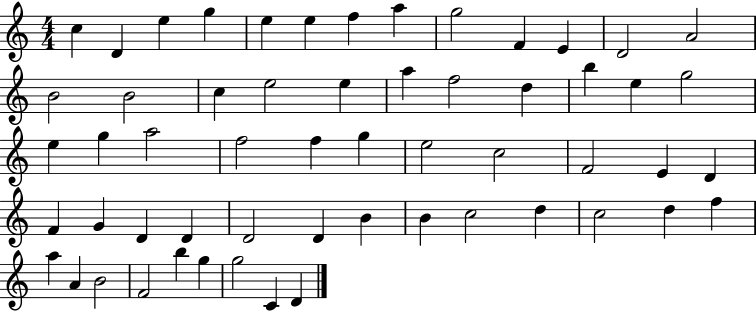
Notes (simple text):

C5/q D4/q E5/q G5/q E5/q E5/q F5/q A5/q G5/h F4/q E4/q D4/h A4/h B4/h B4/h C5/q E5/h E5/q A5/q F5/h D5/q B5/q E5/q G5/h E5/q G5/q A5/h F5/h F5/q G5/q E5/h C5/h F4/h E4/q D4/q F4/q G4/q D4/q D4/q D4/h D4/q B4/q B4/q C5/h D5/q C5/h D5/q F5/q A5/q A4/q B4/h F4/h B5/q G5/q G5/h C4/q D4/q